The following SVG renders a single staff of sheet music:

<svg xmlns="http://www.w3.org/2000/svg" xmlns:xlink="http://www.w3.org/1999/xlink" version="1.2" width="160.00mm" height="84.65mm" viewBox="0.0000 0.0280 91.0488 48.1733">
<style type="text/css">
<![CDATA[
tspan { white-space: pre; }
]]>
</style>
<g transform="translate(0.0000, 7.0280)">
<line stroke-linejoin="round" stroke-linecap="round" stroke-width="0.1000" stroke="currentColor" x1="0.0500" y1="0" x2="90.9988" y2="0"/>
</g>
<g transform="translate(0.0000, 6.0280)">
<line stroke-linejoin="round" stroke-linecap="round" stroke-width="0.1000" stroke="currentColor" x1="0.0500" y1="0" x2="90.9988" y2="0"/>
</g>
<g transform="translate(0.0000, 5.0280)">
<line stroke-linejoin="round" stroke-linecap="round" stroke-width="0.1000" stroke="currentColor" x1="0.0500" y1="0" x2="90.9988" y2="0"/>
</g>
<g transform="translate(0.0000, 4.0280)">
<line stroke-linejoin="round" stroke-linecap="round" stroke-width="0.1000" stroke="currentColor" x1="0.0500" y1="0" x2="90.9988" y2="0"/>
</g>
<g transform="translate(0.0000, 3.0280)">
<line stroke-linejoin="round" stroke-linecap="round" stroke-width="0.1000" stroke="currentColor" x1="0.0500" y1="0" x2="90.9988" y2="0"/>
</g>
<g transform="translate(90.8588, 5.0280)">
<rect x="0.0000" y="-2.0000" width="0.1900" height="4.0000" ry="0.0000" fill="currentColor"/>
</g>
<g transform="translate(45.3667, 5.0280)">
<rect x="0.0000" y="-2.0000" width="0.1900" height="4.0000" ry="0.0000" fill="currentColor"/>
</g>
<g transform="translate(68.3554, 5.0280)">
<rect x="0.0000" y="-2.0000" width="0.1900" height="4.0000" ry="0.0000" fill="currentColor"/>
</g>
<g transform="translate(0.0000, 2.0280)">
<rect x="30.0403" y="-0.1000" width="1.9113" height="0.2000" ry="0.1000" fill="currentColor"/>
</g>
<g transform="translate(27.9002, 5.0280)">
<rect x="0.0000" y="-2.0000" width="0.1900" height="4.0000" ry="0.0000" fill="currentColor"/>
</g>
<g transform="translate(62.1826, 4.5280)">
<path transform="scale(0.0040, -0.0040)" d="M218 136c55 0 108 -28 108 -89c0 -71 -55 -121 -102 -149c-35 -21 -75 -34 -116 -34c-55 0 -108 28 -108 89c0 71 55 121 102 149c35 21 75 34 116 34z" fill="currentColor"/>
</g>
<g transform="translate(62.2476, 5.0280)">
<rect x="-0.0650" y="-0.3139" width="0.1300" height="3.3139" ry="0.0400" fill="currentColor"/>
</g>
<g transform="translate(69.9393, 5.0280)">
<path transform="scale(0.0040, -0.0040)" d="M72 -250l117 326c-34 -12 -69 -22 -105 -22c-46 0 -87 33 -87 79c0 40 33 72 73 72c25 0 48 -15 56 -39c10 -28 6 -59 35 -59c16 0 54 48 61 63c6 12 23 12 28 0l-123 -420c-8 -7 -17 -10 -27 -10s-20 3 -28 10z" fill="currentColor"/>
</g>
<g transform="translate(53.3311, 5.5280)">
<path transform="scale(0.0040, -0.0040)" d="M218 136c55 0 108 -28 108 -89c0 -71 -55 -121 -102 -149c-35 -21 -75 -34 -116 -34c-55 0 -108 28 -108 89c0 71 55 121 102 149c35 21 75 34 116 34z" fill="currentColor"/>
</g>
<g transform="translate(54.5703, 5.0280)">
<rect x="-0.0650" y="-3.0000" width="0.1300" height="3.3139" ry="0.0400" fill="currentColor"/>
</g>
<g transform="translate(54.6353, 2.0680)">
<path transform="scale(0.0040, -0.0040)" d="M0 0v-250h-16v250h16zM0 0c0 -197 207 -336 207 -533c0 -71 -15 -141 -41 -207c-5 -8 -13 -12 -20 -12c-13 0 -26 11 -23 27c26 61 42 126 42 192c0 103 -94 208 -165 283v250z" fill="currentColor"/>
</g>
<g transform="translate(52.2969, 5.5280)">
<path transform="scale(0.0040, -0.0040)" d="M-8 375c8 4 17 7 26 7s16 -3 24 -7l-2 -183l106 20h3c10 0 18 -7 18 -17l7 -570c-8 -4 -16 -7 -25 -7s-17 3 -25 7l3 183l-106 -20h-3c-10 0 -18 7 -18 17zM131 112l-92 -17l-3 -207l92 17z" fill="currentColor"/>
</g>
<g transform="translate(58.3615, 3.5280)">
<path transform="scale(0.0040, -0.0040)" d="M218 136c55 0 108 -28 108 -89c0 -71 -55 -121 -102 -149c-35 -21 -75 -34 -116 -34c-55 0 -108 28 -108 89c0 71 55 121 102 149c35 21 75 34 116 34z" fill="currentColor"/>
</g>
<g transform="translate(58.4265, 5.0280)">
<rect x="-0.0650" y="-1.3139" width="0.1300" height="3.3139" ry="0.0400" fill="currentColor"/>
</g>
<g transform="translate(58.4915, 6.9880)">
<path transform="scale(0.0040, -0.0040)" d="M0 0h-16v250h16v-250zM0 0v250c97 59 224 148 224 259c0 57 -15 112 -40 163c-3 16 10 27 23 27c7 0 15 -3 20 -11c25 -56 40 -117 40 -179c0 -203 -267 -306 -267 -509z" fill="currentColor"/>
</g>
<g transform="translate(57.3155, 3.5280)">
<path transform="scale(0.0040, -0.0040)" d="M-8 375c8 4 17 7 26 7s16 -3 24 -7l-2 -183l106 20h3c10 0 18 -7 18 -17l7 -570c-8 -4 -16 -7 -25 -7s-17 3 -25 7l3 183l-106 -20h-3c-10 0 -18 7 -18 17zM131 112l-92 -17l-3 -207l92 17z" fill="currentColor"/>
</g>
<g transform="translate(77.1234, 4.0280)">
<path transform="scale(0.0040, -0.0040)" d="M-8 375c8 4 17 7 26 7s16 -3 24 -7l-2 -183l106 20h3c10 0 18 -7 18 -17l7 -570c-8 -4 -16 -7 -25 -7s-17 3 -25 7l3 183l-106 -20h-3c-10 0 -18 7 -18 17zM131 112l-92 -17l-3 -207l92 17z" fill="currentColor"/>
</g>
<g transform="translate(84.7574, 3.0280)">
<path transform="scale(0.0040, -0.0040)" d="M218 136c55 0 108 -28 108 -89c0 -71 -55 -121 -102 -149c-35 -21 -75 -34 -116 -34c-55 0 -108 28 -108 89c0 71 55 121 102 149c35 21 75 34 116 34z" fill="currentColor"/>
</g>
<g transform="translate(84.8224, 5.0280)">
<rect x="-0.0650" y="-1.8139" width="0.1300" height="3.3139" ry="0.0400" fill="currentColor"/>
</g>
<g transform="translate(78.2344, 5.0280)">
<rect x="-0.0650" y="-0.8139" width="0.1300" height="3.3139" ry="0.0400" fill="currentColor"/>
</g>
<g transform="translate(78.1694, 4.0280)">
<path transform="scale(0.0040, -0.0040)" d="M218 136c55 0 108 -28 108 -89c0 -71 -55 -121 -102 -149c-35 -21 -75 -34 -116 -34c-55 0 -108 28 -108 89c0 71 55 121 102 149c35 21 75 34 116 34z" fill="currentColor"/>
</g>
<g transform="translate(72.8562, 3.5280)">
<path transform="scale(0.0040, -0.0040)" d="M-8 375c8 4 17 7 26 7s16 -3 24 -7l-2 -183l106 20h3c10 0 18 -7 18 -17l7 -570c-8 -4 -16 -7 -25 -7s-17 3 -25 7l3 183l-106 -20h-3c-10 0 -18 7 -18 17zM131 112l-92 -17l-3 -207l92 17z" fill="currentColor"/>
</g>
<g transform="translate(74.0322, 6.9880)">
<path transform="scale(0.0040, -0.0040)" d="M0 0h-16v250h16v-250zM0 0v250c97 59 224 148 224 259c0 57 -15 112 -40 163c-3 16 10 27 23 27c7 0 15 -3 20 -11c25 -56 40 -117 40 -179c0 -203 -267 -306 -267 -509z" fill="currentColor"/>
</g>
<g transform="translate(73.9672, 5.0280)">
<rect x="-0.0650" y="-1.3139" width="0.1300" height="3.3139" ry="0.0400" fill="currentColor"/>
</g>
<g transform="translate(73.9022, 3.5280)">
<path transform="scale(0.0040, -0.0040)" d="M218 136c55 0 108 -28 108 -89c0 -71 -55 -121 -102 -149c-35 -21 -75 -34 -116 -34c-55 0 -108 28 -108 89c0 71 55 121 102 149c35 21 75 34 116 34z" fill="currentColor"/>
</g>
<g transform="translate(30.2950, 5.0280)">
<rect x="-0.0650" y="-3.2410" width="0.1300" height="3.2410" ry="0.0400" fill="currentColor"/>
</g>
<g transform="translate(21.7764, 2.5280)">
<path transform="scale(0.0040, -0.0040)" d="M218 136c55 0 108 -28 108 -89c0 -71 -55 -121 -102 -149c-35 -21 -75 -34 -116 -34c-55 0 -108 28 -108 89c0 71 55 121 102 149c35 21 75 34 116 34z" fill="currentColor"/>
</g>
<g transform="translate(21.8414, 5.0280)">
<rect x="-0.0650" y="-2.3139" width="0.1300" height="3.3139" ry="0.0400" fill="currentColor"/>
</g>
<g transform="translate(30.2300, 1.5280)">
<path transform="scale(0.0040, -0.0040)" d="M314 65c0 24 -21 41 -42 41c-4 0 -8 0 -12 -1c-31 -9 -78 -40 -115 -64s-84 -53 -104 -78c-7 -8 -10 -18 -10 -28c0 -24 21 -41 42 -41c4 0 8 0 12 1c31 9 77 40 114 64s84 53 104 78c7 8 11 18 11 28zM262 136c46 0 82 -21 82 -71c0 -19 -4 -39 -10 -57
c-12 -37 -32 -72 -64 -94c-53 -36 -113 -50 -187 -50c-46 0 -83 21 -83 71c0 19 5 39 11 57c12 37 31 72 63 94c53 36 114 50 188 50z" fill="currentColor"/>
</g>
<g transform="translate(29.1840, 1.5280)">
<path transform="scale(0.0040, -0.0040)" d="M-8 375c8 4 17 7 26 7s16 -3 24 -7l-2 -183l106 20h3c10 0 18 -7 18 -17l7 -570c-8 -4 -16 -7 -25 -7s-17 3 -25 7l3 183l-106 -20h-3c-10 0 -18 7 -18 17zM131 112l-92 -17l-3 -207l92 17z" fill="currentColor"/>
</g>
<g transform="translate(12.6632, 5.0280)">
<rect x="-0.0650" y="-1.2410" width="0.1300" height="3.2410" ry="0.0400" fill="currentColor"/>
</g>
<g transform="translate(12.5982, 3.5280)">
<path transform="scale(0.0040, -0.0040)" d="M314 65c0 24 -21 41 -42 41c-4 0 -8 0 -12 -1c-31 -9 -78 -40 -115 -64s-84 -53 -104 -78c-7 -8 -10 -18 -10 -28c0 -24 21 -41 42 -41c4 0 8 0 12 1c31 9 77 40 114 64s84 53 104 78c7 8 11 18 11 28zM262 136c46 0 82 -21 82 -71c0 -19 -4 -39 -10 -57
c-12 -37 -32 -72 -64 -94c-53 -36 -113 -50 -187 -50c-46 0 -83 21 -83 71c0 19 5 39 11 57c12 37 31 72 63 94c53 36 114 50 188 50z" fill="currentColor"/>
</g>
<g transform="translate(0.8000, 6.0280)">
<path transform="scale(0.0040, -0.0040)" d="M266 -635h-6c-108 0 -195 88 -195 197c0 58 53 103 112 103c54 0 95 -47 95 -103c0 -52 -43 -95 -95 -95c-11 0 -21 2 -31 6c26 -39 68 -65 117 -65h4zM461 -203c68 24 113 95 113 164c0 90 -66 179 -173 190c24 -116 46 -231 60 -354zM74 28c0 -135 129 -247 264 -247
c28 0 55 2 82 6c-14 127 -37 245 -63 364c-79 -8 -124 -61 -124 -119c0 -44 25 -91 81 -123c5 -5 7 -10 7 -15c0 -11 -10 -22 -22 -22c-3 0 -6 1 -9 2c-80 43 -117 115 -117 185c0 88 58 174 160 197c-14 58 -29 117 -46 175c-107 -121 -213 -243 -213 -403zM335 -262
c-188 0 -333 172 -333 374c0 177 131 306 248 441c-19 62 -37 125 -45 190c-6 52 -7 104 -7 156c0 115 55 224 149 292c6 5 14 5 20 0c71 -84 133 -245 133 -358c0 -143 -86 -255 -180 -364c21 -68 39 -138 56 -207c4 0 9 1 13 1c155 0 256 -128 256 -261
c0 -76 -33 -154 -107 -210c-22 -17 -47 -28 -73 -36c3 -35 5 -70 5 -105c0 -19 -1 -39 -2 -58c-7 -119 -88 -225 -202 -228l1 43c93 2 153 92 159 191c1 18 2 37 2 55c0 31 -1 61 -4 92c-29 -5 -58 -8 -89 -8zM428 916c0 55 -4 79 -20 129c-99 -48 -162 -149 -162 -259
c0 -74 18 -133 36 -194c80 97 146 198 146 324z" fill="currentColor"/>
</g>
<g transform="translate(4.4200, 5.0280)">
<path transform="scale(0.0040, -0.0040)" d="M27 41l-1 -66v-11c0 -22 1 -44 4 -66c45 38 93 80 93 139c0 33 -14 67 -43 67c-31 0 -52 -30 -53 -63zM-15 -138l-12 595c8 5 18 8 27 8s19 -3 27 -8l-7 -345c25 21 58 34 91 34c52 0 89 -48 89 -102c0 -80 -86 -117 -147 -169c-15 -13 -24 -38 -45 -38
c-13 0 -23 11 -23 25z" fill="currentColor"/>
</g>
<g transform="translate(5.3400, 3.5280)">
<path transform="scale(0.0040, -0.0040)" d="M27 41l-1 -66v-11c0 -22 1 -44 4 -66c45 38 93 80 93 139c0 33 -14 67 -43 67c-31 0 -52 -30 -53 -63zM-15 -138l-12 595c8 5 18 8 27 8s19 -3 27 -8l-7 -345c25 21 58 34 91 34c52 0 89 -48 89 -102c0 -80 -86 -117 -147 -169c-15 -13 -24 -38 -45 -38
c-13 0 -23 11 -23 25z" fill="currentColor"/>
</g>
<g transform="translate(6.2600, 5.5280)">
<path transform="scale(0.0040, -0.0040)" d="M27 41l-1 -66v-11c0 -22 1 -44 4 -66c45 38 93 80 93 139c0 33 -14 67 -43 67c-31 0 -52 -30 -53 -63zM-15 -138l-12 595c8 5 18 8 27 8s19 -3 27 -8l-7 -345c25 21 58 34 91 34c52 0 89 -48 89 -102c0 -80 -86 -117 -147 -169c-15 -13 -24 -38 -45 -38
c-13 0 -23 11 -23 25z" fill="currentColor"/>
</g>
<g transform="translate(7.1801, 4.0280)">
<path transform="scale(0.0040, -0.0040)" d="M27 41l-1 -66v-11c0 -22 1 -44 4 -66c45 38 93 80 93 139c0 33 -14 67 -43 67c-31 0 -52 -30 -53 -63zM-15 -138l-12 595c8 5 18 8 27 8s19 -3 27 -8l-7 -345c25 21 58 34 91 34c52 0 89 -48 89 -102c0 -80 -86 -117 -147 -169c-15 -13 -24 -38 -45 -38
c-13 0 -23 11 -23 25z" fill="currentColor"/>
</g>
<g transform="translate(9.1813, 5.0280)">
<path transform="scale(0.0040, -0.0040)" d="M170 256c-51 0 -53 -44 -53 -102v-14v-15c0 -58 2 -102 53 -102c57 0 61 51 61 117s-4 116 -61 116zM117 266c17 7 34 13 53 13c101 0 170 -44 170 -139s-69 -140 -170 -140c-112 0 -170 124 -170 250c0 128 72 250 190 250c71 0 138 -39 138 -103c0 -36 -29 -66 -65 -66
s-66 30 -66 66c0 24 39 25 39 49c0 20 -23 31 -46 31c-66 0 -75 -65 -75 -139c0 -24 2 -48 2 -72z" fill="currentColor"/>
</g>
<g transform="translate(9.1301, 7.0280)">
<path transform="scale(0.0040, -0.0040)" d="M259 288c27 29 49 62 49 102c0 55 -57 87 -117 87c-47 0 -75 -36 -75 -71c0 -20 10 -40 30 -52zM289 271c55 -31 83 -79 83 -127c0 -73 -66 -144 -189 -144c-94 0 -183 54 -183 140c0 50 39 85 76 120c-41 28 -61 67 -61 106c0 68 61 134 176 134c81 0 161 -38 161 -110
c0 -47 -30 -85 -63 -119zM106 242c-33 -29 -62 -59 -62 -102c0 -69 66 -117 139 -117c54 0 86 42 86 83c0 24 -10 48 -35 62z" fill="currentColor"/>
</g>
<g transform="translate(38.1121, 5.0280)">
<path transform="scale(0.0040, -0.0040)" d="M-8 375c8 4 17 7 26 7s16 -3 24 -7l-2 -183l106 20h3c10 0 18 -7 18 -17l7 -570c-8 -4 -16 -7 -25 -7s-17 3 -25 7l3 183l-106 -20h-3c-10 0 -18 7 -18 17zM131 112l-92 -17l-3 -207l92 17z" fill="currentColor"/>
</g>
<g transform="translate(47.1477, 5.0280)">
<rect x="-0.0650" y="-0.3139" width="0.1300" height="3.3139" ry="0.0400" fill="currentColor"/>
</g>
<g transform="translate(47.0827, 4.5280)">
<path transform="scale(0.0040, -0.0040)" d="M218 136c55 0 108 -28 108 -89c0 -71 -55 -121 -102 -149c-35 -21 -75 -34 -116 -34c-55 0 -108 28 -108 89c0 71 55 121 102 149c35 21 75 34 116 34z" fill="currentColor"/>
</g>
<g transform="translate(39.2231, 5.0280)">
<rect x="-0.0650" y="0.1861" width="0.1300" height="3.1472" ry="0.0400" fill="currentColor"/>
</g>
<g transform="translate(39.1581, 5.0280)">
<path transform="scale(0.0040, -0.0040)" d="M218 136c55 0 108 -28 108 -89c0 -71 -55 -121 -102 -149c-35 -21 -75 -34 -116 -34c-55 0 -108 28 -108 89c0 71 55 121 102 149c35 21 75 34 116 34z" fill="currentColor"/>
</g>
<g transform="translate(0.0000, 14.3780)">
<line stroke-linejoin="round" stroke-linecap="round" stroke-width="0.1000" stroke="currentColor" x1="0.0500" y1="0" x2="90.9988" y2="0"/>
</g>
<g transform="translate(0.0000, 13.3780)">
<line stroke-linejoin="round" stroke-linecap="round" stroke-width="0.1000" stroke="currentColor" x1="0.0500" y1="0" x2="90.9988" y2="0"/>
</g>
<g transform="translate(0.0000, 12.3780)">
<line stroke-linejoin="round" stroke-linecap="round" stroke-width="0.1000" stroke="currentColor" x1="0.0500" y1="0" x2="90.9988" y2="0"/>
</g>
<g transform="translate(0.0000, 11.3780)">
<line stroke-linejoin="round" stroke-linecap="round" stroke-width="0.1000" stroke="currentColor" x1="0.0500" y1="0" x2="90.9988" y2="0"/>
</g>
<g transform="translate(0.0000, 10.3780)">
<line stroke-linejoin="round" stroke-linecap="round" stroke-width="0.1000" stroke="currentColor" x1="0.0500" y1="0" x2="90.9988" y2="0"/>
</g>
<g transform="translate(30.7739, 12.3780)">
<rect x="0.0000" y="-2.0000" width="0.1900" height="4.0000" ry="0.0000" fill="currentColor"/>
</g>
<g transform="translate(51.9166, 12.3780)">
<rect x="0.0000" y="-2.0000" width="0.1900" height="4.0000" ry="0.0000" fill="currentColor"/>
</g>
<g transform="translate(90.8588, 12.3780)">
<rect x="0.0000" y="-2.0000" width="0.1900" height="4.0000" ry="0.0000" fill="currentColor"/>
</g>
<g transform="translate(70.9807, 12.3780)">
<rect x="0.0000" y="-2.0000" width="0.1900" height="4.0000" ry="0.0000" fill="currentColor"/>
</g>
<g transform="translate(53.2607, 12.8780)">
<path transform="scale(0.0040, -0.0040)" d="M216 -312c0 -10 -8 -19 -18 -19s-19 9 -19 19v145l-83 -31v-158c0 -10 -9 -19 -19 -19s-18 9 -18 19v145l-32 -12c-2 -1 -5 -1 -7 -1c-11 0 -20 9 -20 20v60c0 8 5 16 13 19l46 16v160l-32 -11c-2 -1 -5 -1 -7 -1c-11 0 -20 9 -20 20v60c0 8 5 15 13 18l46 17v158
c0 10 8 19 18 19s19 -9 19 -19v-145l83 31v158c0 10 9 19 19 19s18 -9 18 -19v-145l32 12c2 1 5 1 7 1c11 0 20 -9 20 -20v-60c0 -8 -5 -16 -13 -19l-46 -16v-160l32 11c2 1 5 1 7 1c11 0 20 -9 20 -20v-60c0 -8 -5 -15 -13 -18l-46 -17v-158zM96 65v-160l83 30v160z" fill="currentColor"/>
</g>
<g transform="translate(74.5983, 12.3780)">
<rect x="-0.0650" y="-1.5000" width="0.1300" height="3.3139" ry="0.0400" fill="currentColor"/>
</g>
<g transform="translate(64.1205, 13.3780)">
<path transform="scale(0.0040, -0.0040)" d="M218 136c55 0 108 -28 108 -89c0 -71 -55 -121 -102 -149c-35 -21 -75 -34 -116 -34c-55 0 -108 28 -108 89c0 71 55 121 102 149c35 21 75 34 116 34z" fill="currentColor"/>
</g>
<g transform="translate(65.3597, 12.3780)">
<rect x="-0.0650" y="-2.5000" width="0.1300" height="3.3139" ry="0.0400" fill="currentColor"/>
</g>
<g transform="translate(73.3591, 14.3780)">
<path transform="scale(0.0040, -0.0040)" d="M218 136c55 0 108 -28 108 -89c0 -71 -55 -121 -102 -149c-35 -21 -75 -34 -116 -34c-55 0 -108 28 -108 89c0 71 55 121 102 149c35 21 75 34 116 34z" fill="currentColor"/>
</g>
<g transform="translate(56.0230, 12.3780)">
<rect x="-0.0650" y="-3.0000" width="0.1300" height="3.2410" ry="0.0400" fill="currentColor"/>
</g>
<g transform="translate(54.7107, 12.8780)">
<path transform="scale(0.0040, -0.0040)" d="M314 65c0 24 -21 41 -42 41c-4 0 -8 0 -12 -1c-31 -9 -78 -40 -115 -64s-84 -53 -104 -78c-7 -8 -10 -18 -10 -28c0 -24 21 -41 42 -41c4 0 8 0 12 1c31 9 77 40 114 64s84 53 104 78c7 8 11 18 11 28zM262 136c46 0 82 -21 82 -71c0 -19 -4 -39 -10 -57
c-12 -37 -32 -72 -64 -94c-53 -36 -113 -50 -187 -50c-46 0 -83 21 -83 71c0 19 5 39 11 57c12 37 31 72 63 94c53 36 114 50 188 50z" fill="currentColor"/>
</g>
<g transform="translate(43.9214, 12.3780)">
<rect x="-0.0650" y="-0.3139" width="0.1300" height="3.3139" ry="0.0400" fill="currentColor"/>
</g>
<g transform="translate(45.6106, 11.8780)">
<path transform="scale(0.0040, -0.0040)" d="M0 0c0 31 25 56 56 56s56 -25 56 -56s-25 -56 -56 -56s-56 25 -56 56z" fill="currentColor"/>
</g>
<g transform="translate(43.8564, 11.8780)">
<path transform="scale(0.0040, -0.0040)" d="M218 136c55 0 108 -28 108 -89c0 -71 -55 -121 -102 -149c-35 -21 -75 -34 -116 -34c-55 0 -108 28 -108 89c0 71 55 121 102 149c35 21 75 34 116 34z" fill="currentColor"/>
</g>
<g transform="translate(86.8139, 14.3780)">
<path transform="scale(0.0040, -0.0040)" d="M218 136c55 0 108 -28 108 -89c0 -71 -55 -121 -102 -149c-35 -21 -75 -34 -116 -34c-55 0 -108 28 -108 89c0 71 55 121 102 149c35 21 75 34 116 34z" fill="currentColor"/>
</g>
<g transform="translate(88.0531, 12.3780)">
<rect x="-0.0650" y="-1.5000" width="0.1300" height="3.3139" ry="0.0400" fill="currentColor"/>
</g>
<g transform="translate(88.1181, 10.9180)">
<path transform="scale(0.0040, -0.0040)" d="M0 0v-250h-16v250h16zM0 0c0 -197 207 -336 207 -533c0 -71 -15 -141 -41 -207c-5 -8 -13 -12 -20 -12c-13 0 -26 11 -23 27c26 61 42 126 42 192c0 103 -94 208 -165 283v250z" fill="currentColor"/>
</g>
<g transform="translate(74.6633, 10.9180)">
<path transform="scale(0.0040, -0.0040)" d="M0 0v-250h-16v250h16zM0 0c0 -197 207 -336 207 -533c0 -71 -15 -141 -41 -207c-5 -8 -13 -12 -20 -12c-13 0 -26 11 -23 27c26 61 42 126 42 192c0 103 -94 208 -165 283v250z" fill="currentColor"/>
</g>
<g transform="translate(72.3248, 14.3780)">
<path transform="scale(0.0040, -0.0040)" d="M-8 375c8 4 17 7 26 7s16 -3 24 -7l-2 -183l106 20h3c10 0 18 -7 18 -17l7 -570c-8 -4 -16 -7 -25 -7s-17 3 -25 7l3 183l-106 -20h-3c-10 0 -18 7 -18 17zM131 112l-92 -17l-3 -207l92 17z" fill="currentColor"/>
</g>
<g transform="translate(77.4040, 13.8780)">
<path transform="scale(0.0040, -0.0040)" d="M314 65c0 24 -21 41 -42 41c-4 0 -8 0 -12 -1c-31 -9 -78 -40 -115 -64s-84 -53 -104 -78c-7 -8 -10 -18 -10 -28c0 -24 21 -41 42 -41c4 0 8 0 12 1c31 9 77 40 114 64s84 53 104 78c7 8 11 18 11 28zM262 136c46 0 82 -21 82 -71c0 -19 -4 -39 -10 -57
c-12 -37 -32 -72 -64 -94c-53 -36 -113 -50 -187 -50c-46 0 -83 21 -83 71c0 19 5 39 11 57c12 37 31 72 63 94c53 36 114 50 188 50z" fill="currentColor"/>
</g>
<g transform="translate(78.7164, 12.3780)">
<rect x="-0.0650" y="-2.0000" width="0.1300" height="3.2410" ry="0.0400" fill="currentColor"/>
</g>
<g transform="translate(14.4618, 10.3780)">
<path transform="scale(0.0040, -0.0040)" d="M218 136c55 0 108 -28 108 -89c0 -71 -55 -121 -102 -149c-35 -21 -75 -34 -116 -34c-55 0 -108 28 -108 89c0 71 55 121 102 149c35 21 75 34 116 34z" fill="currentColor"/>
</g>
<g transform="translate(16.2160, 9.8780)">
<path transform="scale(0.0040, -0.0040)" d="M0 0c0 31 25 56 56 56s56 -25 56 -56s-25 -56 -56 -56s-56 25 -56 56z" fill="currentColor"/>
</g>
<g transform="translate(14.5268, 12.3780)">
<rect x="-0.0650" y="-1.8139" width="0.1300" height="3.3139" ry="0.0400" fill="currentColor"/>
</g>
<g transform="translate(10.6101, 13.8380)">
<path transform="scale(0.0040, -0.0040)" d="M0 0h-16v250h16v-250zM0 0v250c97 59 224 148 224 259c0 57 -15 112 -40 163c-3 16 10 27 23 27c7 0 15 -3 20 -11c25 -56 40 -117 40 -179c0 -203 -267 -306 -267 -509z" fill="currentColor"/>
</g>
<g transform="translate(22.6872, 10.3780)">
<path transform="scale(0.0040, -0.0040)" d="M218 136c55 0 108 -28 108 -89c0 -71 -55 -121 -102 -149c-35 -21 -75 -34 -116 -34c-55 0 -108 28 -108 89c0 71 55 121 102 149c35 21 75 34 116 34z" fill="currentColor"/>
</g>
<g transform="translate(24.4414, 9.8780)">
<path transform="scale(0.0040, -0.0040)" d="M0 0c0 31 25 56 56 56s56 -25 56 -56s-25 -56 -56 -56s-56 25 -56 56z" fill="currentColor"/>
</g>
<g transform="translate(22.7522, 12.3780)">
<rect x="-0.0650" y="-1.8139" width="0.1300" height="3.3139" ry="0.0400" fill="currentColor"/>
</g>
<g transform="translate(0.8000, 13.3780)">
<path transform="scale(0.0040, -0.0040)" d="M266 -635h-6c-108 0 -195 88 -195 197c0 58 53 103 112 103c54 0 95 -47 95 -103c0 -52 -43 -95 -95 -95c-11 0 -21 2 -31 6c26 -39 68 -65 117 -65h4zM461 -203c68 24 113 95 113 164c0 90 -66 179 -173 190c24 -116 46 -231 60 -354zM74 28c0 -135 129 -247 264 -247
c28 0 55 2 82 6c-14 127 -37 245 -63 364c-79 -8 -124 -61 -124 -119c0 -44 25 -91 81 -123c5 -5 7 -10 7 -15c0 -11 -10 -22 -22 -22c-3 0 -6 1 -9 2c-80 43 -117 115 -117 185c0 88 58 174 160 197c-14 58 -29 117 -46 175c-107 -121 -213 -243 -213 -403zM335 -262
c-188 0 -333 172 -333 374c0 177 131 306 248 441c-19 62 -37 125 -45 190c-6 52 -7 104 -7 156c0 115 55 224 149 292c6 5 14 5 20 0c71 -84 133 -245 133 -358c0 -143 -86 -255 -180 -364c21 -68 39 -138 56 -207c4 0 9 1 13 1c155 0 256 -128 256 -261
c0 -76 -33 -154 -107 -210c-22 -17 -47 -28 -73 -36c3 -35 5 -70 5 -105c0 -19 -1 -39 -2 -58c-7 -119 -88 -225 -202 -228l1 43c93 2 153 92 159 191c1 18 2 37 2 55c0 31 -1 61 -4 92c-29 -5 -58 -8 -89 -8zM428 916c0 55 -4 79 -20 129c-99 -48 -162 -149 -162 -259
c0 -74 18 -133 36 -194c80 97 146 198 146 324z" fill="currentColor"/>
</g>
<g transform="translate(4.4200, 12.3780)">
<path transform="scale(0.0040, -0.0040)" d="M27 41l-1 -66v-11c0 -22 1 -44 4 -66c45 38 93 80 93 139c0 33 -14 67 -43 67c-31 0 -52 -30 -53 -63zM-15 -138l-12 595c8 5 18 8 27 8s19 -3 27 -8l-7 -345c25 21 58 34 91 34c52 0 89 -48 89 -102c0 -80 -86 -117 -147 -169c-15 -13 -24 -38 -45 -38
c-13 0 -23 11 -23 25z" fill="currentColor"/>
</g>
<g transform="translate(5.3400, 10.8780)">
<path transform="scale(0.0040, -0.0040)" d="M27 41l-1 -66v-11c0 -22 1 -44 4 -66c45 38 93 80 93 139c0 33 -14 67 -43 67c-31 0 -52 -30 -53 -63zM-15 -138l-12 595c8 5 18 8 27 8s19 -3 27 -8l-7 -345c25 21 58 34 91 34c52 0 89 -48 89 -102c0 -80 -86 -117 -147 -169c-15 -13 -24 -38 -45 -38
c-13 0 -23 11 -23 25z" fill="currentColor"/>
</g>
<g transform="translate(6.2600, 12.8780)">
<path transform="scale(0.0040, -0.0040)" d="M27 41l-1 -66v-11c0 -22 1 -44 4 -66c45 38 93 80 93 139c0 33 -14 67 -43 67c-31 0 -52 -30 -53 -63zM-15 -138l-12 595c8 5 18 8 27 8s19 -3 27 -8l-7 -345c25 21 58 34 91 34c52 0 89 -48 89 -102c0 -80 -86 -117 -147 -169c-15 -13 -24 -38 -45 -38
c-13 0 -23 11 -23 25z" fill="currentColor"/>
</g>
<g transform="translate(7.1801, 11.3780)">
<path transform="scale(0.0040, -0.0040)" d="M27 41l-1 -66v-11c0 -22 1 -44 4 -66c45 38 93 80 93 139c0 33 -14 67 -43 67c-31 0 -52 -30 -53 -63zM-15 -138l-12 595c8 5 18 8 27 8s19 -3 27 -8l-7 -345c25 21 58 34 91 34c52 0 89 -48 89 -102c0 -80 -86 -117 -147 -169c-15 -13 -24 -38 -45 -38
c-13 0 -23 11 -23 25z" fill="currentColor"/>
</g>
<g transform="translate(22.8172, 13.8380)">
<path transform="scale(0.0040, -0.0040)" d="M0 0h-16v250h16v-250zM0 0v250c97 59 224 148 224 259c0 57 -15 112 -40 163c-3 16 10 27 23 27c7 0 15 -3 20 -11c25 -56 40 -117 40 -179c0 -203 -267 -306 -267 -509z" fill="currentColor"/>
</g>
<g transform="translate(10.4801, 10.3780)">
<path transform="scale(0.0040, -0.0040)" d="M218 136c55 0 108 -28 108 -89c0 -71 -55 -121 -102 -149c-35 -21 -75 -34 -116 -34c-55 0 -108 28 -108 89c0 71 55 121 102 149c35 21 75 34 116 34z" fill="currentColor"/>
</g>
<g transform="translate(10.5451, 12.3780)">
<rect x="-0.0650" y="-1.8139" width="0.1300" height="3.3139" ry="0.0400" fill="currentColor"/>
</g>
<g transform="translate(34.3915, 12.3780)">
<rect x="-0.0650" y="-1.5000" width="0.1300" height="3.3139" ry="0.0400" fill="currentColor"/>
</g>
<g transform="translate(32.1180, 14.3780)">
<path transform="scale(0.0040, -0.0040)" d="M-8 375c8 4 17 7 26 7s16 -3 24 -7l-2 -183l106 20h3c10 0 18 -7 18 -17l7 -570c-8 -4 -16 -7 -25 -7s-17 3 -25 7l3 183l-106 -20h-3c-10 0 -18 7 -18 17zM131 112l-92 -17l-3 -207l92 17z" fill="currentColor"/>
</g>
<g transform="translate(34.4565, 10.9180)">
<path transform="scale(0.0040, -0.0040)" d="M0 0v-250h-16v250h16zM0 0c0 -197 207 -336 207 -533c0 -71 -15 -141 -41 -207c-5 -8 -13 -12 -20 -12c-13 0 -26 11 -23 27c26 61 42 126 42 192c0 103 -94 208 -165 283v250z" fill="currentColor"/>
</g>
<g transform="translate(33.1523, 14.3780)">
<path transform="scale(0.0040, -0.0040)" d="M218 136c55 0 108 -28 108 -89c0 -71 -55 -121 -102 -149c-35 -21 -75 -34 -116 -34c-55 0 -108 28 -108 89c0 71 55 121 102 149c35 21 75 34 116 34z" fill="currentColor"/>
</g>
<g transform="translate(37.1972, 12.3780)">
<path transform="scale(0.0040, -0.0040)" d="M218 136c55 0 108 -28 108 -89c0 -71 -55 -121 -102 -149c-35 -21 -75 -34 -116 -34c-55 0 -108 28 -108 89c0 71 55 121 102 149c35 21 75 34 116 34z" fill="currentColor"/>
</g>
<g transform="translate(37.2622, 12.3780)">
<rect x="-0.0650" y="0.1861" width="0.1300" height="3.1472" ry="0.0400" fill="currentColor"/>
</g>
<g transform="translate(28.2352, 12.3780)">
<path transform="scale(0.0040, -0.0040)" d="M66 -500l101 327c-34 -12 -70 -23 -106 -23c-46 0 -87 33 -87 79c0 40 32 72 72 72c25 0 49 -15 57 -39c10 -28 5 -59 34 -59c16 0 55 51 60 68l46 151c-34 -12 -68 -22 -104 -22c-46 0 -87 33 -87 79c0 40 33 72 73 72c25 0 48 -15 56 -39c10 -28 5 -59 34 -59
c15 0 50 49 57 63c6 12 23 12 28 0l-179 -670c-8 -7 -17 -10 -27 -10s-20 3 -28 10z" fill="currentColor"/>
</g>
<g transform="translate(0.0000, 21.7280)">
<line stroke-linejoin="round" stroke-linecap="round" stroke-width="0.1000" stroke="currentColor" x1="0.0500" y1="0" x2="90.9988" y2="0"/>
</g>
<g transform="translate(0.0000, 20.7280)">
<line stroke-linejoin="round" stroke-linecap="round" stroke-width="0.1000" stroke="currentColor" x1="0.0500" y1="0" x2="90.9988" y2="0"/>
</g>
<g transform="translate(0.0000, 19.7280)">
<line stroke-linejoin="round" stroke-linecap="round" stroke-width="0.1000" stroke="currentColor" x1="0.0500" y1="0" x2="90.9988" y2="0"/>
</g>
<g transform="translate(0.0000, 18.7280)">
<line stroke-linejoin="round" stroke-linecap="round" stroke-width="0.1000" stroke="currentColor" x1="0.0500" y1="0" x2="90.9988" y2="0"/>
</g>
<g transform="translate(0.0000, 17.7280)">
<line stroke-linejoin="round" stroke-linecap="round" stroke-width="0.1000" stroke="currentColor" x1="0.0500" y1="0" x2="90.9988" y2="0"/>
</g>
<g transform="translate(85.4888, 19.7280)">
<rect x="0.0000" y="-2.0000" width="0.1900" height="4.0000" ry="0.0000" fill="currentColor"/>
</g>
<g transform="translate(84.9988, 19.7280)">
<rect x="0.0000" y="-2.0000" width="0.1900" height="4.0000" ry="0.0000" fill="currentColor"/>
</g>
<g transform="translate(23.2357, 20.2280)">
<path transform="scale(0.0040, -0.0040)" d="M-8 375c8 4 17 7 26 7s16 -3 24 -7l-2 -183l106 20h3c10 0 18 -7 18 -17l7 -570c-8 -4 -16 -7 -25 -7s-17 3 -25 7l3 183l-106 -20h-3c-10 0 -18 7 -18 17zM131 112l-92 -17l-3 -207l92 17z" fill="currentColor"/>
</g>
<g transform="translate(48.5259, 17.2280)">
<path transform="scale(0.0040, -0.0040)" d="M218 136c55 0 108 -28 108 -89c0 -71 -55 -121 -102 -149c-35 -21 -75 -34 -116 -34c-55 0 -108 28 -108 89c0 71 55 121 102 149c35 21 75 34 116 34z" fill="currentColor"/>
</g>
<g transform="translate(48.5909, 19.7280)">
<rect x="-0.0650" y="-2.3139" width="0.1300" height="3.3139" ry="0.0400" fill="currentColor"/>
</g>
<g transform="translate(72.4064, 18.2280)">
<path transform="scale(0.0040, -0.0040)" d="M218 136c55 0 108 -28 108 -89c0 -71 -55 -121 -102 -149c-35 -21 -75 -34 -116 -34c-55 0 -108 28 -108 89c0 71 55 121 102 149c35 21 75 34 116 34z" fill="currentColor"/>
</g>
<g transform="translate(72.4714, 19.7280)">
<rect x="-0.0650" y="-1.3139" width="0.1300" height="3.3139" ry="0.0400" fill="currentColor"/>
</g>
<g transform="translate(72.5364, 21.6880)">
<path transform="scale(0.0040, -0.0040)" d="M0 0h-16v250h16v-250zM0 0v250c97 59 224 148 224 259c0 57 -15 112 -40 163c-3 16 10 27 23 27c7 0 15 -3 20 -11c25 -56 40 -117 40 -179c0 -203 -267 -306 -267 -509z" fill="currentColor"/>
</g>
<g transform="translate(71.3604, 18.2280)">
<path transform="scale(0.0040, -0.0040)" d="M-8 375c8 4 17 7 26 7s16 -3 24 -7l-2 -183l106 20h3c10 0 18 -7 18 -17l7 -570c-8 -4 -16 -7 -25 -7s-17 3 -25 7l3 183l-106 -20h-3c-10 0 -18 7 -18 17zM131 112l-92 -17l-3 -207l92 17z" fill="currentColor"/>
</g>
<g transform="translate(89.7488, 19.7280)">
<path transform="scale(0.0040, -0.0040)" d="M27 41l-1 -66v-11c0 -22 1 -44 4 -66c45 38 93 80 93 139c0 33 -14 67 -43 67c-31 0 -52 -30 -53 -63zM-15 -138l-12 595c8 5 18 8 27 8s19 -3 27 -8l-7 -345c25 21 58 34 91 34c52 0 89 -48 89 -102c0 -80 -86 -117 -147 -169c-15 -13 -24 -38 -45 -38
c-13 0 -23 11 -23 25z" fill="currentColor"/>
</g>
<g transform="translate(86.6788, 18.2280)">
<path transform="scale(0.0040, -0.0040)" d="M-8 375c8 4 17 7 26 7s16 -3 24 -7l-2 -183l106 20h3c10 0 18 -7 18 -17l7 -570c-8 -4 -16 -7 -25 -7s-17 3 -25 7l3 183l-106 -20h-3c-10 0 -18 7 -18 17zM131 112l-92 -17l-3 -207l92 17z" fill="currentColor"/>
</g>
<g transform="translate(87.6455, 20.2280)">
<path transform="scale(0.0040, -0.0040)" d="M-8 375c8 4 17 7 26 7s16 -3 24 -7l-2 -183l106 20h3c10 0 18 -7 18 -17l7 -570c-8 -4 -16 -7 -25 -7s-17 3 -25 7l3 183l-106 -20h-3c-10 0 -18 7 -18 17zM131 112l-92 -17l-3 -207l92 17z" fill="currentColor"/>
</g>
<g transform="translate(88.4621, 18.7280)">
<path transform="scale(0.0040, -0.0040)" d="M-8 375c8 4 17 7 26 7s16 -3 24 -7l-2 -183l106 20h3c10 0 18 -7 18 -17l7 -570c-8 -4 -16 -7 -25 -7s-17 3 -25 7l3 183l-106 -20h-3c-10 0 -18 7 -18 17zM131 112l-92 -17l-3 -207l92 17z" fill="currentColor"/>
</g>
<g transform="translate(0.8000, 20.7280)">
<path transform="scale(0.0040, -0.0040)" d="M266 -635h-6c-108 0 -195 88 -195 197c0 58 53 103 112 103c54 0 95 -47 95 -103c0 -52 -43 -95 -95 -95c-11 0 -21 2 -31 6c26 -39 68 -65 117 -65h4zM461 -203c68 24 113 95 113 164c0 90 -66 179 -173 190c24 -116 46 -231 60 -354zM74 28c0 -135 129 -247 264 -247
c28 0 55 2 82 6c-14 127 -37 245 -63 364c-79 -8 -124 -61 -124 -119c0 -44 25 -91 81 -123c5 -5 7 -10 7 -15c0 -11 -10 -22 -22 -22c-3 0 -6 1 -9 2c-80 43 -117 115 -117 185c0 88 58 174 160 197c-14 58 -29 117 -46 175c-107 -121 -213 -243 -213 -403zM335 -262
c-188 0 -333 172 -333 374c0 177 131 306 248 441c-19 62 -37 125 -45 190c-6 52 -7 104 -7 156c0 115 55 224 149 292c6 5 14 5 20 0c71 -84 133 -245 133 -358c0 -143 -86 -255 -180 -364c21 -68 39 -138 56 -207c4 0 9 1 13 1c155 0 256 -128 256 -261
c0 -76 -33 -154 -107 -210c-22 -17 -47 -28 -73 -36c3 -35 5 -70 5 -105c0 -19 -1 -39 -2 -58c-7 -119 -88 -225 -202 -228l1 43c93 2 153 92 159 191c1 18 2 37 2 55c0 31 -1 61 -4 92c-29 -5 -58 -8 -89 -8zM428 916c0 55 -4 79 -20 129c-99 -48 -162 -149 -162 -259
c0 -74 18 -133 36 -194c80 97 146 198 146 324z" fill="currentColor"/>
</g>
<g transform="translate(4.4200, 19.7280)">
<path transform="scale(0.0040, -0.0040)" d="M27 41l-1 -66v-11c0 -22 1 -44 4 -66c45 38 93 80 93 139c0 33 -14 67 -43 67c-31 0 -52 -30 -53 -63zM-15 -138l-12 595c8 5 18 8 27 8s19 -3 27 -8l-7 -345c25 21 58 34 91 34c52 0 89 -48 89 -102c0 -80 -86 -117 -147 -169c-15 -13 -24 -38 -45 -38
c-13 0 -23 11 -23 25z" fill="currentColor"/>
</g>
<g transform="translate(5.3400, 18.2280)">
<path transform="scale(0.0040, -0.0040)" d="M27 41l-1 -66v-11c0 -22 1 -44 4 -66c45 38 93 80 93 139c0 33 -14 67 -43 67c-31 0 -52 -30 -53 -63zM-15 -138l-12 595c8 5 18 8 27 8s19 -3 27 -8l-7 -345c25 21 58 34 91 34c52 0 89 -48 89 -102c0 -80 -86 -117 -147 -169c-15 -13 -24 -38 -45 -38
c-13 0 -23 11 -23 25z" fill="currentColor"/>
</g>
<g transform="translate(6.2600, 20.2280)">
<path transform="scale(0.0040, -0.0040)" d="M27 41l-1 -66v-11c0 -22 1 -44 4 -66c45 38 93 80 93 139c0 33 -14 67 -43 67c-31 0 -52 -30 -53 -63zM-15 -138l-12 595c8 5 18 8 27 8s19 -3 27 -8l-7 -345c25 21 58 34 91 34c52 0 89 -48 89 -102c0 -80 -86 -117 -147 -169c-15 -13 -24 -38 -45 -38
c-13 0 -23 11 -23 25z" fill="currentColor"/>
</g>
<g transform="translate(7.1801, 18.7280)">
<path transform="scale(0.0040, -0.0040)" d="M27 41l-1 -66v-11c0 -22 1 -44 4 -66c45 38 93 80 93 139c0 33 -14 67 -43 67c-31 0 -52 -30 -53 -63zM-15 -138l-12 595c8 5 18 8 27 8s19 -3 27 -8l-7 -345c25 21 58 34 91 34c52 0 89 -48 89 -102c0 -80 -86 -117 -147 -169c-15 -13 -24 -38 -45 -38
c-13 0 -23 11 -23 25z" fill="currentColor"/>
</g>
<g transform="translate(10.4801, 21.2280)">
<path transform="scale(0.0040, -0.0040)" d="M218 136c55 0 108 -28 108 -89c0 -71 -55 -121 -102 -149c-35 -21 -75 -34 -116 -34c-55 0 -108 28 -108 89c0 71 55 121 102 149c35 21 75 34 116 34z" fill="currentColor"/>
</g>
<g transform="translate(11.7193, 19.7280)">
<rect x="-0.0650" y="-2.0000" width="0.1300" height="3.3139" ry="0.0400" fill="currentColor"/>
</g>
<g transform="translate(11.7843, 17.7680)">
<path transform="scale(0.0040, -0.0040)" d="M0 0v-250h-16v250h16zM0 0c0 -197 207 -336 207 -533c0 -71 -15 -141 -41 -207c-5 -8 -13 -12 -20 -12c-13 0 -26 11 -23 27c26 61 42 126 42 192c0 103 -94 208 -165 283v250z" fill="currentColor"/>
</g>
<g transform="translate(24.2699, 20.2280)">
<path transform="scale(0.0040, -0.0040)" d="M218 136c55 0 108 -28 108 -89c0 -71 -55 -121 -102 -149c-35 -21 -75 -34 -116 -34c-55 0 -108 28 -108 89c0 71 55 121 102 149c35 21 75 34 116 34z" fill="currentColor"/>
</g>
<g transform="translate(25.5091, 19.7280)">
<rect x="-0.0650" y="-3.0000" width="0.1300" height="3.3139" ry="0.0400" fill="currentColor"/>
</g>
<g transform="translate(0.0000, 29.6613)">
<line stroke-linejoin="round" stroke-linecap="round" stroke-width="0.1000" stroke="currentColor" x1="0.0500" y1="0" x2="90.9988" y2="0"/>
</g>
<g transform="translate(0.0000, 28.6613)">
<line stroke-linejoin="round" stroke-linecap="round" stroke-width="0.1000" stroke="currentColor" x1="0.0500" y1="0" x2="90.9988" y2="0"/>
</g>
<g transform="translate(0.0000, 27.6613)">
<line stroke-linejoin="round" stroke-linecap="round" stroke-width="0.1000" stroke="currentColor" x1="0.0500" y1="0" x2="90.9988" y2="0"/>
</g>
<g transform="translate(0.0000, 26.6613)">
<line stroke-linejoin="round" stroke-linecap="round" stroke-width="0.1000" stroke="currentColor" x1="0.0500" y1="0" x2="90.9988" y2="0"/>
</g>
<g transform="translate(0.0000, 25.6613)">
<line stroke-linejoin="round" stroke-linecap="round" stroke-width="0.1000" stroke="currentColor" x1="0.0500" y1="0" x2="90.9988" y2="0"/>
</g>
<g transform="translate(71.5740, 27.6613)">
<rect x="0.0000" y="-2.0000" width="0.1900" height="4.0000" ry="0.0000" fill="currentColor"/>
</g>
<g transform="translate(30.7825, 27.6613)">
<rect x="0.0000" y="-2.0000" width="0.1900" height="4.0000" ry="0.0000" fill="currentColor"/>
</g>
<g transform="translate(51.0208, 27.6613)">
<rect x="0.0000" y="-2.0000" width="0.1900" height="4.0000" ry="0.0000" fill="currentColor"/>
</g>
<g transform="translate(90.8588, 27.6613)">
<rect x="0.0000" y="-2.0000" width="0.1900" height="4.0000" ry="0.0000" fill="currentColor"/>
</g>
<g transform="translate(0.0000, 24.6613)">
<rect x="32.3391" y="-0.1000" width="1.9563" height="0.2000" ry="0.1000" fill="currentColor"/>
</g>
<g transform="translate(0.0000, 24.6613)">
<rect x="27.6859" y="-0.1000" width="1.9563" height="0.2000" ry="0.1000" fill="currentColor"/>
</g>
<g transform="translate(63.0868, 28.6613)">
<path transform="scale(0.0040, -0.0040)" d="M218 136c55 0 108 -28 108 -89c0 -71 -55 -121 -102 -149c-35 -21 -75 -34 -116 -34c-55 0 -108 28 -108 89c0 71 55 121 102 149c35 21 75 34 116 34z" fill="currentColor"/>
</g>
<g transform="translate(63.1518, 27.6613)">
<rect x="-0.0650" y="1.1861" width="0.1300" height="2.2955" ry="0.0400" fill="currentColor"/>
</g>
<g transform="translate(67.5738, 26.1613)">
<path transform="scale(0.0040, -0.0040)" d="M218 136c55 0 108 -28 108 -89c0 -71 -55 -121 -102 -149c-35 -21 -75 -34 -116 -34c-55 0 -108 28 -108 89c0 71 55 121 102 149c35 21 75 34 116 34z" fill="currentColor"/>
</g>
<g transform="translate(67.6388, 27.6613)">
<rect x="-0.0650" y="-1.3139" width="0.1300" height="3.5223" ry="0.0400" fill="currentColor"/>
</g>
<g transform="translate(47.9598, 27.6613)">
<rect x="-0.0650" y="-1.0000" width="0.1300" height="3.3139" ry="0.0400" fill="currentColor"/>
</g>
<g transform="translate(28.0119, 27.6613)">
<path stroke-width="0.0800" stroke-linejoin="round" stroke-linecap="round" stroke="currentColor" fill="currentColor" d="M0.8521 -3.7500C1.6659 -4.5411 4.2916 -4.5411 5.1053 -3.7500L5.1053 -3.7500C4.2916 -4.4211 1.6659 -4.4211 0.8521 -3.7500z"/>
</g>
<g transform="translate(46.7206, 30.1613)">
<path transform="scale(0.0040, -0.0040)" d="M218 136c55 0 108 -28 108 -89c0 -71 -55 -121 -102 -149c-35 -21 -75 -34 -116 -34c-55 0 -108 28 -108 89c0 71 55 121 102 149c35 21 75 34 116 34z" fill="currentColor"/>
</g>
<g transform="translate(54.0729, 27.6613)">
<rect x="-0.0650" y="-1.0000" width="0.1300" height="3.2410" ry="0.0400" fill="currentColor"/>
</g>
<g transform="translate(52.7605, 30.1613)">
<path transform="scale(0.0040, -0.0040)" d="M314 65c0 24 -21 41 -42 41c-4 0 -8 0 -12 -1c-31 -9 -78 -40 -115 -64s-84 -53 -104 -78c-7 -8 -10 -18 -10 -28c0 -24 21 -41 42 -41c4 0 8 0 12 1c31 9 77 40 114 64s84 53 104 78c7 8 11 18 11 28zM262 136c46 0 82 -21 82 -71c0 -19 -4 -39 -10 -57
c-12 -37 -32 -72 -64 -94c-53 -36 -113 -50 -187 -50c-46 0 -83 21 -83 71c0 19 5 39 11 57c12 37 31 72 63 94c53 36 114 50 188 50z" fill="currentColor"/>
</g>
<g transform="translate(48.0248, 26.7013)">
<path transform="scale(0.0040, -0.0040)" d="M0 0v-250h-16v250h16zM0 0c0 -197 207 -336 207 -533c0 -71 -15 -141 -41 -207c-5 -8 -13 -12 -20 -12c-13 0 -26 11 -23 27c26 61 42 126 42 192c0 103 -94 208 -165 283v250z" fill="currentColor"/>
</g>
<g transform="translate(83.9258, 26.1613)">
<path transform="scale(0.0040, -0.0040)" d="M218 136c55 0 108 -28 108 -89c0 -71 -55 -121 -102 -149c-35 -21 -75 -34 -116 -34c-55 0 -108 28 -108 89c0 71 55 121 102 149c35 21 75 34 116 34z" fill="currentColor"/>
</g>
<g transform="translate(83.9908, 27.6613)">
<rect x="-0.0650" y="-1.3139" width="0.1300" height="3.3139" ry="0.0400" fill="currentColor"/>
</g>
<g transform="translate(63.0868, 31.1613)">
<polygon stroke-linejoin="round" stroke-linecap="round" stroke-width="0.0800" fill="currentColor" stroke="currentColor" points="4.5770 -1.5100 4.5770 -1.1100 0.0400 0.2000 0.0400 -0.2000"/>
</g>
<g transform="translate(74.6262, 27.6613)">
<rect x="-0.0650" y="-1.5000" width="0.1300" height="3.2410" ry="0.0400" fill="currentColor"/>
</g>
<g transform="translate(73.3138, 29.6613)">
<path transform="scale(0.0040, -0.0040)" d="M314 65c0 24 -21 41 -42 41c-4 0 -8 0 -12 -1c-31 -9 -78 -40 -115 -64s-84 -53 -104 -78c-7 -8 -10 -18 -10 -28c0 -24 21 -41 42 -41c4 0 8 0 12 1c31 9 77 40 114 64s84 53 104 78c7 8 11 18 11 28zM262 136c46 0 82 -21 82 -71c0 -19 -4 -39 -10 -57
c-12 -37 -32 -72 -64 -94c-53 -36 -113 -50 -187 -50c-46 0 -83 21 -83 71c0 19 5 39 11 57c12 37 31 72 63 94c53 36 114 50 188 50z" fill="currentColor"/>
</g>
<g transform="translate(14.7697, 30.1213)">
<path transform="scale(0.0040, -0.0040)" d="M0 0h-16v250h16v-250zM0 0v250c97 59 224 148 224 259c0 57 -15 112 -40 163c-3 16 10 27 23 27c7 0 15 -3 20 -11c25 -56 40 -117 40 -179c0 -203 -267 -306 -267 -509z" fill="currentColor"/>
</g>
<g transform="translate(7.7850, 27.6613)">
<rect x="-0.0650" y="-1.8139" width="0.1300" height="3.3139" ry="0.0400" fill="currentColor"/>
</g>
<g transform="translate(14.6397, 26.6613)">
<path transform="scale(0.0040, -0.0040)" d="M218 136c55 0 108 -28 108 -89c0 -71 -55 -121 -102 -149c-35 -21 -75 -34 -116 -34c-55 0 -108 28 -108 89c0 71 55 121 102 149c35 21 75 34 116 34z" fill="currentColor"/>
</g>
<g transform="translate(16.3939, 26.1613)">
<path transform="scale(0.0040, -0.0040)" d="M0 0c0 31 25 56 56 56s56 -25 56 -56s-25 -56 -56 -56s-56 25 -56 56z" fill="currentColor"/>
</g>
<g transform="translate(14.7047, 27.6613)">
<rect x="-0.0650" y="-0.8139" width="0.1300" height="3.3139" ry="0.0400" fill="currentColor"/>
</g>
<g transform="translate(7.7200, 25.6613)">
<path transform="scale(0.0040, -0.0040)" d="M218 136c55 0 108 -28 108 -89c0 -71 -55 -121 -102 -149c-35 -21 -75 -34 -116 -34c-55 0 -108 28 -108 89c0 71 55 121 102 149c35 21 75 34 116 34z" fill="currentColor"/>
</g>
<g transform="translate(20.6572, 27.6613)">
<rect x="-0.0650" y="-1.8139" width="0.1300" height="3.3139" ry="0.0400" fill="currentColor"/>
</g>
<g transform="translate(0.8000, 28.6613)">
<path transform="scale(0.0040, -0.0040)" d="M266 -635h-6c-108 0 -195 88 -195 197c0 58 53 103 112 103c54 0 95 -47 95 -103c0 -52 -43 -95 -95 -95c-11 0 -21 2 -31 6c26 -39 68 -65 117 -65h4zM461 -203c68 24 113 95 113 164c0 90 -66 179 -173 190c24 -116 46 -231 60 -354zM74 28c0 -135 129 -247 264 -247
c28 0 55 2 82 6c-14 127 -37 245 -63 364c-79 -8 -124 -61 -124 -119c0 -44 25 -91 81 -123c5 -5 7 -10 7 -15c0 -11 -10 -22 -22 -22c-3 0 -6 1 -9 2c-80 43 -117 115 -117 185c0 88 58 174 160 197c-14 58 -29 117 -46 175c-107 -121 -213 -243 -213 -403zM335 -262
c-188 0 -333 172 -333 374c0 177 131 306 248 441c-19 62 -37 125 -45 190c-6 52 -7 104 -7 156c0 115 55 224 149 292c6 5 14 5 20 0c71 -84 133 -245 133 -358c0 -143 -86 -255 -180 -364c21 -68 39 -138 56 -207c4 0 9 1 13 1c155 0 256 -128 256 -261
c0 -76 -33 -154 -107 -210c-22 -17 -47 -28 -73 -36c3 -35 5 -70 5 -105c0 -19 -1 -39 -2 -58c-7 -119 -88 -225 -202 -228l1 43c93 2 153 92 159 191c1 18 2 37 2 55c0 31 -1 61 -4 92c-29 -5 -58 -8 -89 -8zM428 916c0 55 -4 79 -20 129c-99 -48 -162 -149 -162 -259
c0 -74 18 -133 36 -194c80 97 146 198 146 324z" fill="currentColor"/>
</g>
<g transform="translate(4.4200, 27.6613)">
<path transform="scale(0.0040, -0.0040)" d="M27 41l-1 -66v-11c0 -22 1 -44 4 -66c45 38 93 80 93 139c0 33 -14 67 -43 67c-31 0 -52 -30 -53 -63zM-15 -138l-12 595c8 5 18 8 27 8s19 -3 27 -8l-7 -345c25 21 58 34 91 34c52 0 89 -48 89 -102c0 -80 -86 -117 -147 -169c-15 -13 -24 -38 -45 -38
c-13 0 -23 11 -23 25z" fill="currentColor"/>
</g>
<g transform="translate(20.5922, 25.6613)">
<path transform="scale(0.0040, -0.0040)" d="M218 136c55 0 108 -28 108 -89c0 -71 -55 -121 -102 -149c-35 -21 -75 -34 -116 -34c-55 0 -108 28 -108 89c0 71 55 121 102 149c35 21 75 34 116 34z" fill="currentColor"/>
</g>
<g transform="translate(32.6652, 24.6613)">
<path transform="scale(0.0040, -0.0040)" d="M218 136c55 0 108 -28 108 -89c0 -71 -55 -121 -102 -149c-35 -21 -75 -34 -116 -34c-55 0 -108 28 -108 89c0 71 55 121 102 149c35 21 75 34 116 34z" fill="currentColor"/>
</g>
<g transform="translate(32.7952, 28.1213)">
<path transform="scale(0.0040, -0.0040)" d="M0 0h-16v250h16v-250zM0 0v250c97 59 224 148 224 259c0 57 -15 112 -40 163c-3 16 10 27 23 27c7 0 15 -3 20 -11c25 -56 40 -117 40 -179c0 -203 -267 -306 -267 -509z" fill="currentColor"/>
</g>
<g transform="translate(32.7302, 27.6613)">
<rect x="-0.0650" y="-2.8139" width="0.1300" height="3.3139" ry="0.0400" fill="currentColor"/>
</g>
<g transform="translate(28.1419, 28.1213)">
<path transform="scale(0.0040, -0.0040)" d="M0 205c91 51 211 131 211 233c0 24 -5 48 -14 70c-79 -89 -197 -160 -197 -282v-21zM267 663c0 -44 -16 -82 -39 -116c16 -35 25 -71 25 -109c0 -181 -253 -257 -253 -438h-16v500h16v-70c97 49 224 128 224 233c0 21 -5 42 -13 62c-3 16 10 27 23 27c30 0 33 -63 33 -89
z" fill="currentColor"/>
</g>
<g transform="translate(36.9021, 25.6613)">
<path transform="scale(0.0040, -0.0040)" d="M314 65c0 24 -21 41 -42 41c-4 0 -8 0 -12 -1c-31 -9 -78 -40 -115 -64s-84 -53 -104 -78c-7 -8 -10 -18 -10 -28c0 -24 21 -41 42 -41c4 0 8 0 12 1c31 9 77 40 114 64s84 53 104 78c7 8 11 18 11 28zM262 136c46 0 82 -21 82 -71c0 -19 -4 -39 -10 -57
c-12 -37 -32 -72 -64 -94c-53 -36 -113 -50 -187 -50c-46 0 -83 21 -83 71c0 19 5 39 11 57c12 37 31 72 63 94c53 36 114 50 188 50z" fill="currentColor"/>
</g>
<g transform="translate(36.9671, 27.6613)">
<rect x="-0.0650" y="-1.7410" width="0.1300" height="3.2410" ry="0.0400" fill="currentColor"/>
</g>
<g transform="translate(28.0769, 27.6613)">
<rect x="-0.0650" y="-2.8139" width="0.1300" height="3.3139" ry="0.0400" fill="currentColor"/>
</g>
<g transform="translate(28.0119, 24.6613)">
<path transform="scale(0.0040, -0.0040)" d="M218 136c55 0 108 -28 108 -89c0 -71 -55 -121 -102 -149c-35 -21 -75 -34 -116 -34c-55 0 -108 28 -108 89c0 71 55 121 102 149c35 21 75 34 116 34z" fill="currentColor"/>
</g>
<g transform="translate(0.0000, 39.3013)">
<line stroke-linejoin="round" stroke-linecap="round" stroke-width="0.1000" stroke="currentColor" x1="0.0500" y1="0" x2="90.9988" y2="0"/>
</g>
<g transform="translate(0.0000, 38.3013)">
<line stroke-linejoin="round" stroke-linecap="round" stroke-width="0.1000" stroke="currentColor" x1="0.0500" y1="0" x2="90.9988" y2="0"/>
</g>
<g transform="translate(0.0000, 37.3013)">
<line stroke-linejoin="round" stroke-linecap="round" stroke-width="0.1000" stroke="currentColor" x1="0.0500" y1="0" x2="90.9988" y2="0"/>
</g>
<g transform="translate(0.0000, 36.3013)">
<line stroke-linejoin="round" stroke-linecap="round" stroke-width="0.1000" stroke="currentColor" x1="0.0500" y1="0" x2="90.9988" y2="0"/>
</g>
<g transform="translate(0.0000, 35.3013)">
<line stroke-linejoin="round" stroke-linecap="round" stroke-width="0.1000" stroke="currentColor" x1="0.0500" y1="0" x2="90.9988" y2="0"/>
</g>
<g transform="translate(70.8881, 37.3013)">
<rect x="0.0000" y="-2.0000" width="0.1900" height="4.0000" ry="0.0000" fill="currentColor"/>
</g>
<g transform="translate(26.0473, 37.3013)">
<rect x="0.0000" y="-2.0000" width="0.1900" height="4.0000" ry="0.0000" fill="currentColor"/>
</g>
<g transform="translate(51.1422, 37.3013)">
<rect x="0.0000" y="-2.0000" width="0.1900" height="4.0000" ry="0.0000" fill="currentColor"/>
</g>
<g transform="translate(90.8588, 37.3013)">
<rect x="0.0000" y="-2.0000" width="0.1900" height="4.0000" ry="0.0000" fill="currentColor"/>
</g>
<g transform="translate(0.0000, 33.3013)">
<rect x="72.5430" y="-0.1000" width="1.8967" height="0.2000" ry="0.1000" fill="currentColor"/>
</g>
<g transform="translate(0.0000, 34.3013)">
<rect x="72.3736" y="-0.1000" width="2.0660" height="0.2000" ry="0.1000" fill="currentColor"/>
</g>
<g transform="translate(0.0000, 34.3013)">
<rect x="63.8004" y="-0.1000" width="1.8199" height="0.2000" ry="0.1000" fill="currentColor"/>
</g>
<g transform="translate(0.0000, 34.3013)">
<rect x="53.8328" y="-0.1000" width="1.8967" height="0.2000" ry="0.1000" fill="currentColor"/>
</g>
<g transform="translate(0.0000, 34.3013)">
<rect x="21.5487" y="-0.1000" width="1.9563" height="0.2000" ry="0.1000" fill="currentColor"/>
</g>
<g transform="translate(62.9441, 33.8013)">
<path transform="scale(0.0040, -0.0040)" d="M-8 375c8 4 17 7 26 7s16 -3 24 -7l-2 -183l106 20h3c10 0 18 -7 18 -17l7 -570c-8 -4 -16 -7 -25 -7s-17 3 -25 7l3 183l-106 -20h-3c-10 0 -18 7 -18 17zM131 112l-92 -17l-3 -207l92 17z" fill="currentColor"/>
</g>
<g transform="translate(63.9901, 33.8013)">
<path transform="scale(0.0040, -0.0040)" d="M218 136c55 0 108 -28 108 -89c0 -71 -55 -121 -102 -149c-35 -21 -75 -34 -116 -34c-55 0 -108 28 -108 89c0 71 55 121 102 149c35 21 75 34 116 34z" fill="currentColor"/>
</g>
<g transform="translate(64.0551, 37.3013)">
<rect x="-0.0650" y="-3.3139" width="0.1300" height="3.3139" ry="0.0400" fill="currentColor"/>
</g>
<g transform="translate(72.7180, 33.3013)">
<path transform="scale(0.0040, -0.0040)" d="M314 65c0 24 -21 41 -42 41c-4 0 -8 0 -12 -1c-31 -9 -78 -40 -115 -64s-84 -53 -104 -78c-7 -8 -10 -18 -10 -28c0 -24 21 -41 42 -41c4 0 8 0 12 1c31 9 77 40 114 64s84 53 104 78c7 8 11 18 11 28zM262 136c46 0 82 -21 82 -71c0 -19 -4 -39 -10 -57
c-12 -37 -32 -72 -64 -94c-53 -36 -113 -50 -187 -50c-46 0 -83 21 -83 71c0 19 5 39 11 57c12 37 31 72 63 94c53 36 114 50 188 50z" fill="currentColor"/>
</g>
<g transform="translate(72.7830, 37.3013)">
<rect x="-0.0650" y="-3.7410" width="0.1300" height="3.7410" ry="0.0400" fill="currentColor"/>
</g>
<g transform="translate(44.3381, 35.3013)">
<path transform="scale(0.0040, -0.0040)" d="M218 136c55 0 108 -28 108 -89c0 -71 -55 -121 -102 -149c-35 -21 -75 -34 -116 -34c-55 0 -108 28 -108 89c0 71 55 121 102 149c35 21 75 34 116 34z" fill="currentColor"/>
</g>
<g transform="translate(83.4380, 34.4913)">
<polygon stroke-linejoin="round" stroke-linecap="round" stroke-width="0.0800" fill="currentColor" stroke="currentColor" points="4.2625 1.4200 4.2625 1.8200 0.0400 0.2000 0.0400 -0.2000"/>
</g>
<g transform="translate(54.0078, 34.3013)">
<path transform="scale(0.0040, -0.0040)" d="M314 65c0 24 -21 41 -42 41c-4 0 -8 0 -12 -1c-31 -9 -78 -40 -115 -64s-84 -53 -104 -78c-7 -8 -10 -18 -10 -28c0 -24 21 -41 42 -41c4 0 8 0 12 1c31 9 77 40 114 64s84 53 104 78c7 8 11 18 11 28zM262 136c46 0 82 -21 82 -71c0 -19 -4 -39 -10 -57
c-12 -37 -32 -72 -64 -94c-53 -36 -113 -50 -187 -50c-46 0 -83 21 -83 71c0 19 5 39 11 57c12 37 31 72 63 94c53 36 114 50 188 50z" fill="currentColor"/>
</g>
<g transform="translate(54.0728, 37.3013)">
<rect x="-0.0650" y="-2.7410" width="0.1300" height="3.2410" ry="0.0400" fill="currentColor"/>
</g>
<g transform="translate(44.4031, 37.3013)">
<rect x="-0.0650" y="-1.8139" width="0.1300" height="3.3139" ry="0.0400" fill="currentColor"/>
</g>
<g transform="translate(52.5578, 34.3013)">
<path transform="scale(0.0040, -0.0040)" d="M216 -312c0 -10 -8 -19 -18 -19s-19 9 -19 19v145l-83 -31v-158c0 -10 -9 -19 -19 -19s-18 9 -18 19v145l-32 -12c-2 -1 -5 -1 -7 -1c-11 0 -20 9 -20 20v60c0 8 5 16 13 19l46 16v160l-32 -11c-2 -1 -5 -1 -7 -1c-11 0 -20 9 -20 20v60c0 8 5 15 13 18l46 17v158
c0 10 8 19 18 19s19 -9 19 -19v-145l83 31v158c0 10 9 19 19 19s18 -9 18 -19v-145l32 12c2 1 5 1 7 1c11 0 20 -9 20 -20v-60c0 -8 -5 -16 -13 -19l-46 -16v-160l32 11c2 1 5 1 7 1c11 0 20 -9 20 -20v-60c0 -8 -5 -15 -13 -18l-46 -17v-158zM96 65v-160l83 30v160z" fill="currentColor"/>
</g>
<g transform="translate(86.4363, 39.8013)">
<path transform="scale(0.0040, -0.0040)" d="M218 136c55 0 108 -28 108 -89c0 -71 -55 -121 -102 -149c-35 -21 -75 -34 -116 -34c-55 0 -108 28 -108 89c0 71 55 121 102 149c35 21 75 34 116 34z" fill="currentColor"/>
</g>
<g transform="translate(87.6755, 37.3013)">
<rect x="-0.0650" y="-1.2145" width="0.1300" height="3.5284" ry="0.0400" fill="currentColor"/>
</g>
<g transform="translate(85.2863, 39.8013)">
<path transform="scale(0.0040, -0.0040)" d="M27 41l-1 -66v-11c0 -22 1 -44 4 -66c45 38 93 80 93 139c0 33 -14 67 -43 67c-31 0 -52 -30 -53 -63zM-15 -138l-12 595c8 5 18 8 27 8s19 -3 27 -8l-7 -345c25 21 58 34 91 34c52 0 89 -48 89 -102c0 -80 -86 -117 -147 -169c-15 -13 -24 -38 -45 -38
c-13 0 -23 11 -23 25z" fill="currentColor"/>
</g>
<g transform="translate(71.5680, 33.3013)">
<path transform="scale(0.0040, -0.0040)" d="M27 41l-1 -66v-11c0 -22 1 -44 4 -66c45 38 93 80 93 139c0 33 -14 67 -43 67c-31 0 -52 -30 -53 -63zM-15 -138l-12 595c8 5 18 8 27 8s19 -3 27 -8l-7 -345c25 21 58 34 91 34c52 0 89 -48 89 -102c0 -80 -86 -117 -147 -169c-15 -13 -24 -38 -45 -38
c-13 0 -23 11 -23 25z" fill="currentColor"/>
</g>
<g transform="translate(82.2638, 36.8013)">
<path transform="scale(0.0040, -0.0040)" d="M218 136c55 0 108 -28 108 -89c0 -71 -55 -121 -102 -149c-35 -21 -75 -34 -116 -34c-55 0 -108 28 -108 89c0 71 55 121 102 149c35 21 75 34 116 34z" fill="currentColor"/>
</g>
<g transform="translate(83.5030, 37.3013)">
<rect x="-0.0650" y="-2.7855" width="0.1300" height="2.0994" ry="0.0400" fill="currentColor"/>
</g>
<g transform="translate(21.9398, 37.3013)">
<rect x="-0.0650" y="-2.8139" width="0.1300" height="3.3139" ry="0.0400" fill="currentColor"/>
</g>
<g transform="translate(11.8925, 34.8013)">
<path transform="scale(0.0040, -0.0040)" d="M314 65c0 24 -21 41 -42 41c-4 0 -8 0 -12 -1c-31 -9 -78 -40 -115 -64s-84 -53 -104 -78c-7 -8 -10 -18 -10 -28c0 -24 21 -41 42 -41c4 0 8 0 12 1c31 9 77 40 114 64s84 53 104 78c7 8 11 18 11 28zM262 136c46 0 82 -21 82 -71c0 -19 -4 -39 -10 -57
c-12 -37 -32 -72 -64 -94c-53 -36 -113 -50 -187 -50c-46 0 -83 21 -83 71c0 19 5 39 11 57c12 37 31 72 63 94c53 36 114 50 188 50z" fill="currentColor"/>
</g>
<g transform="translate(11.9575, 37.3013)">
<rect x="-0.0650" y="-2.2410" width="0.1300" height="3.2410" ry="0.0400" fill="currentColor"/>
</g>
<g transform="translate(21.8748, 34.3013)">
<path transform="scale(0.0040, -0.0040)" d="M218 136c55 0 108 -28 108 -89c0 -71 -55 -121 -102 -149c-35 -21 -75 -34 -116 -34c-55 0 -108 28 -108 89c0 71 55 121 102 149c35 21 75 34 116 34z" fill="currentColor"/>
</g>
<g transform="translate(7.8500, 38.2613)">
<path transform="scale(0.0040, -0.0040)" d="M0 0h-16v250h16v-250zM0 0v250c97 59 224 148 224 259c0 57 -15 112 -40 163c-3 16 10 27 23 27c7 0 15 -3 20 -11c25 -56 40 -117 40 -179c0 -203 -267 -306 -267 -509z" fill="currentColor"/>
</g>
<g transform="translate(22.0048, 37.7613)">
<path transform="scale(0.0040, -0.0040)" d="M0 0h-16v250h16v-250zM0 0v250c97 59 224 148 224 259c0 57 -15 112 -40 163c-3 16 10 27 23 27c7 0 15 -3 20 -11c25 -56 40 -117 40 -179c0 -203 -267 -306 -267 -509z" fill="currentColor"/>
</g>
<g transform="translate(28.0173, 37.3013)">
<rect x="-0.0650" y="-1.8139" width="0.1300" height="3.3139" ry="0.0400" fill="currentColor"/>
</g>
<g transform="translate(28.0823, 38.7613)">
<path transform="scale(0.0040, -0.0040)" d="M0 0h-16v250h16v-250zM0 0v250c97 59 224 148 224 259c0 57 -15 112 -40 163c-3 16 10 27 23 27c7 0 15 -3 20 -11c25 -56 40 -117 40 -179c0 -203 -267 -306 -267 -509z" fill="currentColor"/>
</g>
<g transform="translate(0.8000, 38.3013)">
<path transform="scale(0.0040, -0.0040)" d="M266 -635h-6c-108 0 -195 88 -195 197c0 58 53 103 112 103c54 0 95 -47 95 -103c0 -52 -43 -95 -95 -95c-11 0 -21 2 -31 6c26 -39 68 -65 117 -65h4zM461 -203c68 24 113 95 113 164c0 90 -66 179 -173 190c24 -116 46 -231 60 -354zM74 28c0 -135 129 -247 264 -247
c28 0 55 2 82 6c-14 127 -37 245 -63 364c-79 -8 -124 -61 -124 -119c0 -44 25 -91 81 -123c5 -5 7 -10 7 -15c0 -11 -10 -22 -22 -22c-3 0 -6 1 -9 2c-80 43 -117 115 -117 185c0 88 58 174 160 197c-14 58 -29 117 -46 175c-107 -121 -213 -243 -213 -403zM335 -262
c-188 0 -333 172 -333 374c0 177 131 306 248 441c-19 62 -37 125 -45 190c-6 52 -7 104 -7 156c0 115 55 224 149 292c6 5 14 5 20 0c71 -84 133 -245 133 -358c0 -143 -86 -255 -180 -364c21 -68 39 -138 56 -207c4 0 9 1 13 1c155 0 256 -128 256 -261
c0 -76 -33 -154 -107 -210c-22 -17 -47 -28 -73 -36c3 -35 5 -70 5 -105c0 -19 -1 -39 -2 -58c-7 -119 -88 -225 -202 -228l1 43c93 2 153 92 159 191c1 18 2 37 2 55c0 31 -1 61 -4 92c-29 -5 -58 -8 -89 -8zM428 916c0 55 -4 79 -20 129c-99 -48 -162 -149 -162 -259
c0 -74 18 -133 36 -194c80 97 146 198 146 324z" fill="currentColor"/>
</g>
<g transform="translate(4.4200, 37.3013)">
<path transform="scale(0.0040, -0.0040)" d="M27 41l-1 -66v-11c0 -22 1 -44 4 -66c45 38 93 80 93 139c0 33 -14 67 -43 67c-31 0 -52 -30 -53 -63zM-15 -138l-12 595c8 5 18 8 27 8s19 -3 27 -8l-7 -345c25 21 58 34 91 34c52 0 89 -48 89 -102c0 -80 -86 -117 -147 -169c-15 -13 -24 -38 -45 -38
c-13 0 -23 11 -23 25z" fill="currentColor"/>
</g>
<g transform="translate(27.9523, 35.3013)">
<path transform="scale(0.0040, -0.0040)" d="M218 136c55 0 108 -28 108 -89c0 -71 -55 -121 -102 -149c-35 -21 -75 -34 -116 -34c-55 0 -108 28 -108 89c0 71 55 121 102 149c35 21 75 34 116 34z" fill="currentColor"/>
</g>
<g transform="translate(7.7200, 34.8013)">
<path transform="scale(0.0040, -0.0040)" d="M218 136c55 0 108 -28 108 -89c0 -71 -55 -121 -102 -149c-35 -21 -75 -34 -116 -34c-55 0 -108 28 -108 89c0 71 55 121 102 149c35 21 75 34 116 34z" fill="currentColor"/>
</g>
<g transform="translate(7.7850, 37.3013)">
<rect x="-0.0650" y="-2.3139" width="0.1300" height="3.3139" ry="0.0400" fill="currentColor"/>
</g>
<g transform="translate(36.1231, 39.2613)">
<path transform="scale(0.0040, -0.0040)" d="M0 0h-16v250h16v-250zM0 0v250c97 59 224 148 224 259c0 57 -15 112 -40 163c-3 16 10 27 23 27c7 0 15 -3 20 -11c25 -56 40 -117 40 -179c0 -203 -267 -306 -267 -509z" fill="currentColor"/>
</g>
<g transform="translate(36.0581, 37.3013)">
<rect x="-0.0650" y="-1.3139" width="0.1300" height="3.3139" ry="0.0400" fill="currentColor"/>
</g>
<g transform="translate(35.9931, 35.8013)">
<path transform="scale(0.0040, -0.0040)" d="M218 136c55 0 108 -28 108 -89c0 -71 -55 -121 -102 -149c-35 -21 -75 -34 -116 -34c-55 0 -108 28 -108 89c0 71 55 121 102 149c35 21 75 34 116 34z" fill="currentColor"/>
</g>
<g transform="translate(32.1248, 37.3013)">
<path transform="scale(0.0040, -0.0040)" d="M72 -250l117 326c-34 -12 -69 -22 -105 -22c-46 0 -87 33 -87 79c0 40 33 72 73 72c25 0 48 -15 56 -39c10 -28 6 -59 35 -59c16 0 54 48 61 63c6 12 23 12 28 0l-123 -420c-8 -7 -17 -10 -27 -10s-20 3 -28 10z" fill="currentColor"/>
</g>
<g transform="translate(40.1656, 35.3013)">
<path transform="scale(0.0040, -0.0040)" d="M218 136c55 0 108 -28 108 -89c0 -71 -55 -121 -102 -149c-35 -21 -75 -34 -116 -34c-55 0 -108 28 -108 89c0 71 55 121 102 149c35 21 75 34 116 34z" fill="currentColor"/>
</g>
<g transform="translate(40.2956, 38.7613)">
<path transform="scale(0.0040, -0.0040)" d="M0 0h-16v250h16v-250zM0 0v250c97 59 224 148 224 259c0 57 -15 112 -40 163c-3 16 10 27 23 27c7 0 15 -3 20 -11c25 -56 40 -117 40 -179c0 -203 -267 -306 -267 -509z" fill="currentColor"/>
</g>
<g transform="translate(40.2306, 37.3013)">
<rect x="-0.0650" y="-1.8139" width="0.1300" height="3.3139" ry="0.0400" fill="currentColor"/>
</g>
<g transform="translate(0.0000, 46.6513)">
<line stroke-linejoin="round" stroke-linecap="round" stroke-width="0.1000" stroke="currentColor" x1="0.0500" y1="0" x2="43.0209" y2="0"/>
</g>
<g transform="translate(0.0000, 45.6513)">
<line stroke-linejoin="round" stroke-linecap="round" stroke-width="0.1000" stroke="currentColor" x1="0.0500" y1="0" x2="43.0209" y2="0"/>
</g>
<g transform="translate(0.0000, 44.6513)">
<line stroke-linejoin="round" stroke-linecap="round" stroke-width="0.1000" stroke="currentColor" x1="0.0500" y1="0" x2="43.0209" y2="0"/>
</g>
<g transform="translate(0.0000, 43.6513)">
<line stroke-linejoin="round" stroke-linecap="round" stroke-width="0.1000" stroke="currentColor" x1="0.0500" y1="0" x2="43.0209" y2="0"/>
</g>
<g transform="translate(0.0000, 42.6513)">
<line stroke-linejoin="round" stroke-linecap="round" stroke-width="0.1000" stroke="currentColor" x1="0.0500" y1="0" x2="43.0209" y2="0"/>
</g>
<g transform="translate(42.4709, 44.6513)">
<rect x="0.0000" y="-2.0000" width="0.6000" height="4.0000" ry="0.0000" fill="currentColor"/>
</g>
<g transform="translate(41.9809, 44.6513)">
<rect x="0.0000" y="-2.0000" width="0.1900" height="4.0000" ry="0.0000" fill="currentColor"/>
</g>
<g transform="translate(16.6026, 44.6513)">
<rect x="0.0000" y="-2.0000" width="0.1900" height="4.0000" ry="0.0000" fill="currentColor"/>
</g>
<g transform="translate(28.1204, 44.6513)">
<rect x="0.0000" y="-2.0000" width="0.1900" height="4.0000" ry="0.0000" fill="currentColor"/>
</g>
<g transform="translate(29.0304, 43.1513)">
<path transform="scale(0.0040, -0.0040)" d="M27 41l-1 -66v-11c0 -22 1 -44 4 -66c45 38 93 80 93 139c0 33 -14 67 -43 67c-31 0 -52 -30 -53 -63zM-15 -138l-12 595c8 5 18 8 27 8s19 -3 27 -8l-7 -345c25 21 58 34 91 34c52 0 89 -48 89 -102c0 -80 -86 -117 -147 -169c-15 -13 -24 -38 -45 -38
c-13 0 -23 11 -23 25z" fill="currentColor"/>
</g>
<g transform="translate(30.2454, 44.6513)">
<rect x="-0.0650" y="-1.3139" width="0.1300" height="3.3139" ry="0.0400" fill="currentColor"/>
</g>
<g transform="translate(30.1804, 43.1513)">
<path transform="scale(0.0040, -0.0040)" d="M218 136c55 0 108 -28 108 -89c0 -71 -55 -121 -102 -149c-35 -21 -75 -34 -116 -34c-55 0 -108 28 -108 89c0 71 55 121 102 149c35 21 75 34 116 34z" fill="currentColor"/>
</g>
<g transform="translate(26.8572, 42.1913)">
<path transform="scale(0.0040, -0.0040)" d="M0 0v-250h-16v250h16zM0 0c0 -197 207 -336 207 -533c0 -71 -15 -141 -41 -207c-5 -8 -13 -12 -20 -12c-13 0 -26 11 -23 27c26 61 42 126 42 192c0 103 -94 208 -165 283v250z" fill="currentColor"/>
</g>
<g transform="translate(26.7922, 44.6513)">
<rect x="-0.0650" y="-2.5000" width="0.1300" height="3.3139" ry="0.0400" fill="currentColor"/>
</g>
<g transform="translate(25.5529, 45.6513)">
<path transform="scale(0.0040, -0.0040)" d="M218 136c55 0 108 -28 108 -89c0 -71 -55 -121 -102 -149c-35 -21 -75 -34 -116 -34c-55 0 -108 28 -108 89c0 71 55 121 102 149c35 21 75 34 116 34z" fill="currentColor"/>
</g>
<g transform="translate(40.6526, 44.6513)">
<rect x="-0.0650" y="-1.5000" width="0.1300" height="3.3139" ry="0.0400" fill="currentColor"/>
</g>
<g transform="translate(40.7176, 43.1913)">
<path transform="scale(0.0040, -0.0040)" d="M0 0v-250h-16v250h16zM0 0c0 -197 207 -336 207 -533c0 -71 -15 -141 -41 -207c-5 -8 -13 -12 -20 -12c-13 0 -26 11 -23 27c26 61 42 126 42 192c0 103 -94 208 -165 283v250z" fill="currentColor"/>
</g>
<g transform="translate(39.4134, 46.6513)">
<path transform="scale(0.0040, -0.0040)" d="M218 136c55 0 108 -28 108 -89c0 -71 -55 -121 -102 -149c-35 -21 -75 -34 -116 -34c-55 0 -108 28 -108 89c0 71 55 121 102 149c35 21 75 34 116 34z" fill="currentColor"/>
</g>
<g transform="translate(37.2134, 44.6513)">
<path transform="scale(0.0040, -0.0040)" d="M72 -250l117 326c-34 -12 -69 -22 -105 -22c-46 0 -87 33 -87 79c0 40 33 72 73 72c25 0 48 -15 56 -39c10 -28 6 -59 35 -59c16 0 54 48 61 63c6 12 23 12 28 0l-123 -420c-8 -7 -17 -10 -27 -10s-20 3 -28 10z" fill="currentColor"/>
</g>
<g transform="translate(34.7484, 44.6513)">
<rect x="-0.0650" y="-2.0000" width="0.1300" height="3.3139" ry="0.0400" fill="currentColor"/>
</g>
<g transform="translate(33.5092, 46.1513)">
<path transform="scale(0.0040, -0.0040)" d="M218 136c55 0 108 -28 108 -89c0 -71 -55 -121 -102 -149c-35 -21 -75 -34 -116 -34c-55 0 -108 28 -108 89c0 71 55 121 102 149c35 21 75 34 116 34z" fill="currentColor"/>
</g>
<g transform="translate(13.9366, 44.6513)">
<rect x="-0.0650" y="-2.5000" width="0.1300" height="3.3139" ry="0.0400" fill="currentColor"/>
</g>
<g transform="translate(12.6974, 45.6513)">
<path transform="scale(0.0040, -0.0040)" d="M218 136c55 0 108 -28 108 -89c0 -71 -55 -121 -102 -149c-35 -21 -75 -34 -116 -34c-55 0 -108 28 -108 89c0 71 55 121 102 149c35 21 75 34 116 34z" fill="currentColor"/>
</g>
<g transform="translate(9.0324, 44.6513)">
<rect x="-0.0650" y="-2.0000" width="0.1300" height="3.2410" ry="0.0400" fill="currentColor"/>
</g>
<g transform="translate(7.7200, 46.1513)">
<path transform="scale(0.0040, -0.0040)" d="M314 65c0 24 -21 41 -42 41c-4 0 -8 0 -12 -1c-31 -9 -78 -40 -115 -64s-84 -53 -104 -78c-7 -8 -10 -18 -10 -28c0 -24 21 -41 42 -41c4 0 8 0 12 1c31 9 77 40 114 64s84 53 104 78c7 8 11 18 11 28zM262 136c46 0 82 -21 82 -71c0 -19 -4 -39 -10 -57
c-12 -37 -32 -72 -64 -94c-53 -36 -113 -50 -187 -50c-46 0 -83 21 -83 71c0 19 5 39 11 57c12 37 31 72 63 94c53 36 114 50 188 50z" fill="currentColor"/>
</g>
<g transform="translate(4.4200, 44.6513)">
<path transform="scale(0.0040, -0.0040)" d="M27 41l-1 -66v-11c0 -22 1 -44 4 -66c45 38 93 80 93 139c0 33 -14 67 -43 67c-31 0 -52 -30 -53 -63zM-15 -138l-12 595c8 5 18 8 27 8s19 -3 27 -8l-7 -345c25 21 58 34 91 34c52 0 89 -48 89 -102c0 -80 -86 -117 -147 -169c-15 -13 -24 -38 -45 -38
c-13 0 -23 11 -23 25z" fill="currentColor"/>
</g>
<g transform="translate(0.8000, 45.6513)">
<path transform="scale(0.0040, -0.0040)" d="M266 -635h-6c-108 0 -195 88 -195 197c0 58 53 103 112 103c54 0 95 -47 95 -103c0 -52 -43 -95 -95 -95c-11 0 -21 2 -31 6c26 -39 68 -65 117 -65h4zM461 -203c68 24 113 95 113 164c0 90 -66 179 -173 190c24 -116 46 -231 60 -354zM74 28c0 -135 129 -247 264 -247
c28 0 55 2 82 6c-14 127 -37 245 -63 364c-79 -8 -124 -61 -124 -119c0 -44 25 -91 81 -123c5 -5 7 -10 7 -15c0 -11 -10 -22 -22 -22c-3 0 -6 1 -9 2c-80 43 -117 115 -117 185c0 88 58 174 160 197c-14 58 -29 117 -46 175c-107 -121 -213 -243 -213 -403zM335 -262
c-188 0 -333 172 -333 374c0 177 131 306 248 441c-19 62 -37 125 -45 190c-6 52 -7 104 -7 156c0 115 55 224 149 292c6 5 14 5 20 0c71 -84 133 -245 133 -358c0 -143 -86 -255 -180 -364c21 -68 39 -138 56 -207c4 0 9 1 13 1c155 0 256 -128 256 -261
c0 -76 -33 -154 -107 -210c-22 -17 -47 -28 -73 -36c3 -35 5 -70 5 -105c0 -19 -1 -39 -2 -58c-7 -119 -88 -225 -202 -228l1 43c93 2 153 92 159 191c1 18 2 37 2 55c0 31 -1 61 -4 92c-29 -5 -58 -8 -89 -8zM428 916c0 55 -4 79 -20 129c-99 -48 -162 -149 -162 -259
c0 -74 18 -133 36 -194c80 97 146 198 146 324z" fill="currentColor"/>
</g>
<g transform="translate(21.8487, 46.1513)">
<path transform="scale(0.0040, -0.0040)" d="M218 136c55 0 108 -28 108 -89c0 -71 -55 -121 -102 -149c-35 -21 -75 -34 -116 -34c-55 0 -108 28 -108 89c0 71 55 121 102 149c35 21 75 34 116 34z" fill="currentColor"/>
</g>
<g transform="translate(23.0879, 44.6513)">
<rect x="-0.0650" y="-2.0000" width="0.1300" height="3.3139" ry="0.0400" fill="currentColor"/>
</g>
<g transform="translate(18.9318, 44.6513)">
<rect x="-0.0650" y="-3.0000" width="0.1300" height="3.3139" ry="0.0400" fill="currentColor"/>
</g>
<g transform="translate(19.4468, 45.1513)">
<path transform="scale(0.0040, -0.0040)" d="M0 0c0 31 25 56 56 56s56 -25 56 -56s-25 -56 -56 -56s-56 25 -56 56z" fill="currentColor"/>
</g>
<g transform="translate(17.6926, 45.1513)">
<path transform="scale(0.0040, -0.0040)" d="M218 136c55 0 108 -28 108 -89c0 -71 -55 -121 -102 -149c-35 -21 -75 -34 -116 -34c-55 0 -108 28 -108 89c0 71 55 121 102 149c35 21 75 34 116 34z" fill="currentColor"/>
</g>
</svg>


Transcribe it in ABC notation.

X:1
T:
M:6/8
L:1/8
K:Ab
e4 g2 | =b4 =B2 | c2 =A =e c2 | z =e =d2 f2 |
f f3 f3/2 z/2 | =E B2 c3 | ^A4 G2 | =E F4 =E |
F =A2 g2 =e ||
K:F
f2 d3/2 f2 a/2- | a f4 D | D4 G e | E4 e2 |
g g4 a | f z e f f2 | ^a4 =b2 | _c'4 =c _D |
F4 G2 | A3 F2 G | _e2 F2 z =E |]